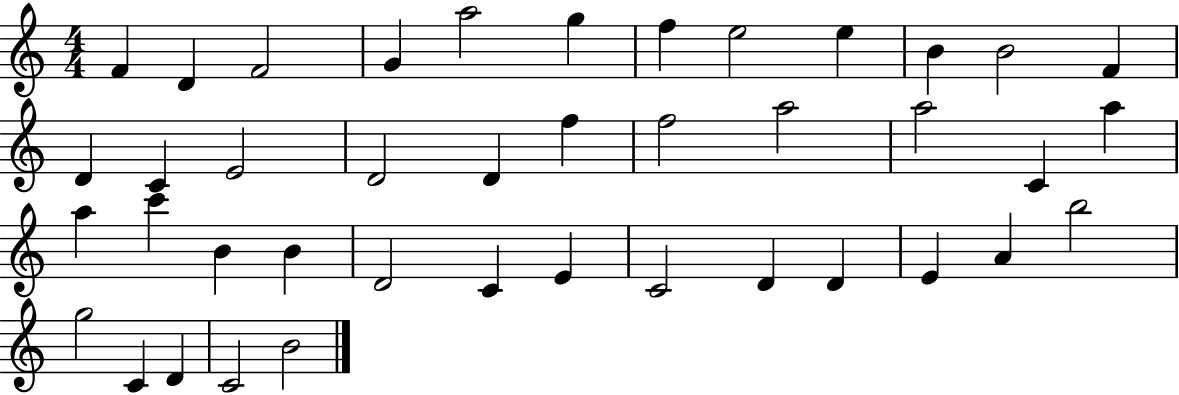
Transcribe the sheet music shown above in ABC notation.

X:1
T:
M:4/4
L:1/8
K:C
F2 D2 F4 | G2 a4 g2 | f2 e4 e2 | B2 B4 F2 |
D2 C2 E4 | D4 D2 f2 | f4 a4 | a4 C2 a2 |
a2 c'2 B2 B2 | D4 C2 E2 | C4 D2 D2 | E2 A2 b4 |
g4 C2 D2 | C4 B4 |]